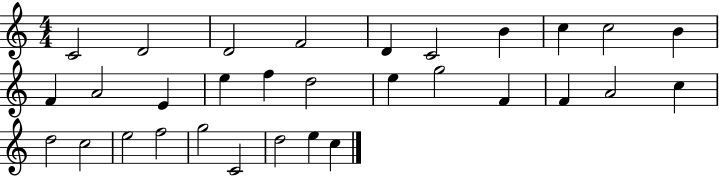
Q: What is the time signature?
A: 4/4